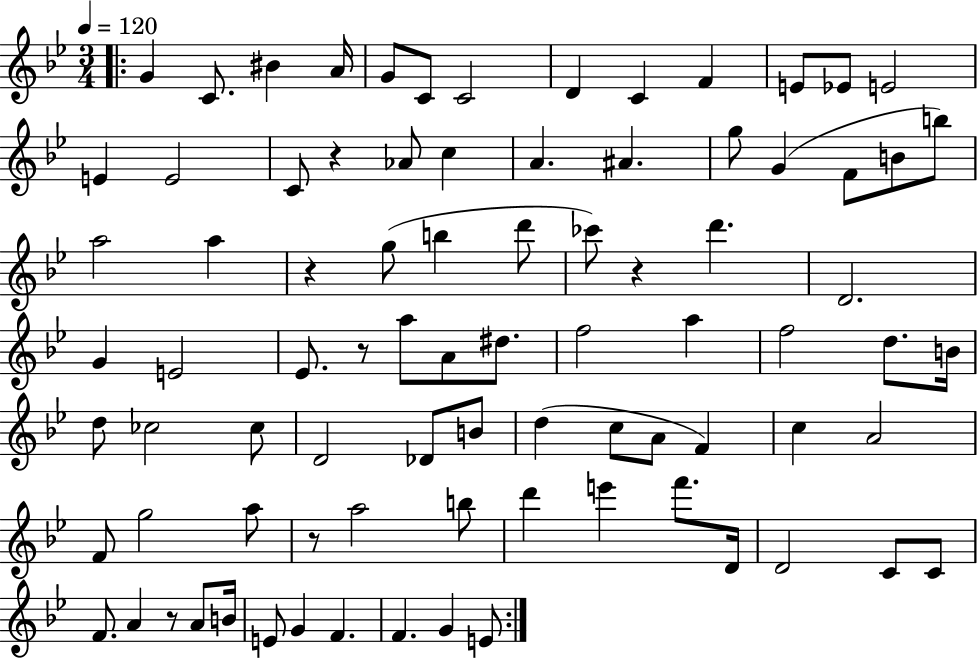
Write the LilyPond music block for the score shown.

{
  \clef treble
  \numericTimeSignature
  \time 3/4
  \key bes \major
  \tempo 4 = 120
  \repeat volta 2 { \bar ".|:" g'4 c'8. bis'4 a'16 | g'8 c'8 c'2 | d'4 c'4 f'4 | e'8 ees'8 e'2 | \break e'4 e'2 | c'8 r4 aes'8 c''4 | a'4. ais'4. | g''8 g'4( f'8 b'8 b''8) | \break a''2 a''4 | r4 g''8( b''4 d'''8 | ces'''8) r4 d'''4. | d'2. | \break g'4 e'2 | ees'8. r8 a''8 a'8 dis''8. | f''2 a''4 | f''2 d''8. b'16 | \break d''8 ces''2 ces''8 | d'2 des'8 b'8 | d''4( c''8 a'8 f'4) | c''4 a'2 | \break f'8 g''2 a''8 | r8 a''2 b''8 | d'''4 e'''4 f'''8. d'16 | d'2 c'8 c'8 | \break f'8. a'4 r8 a'8 b'16 | e'8 g'4 f'4. | f'4. g'4 e'8 | }
}